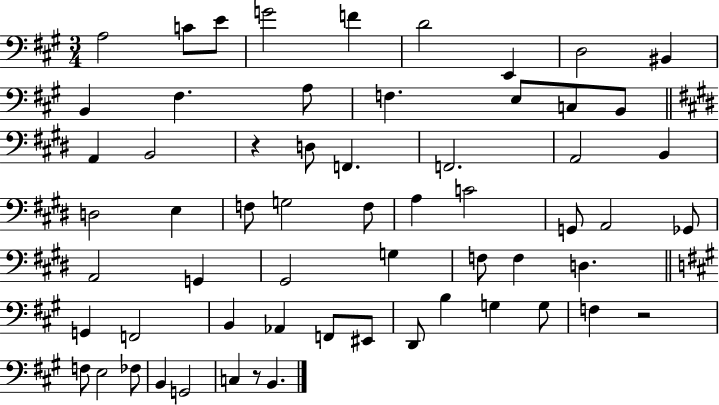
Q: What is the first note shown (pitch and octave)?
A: A3